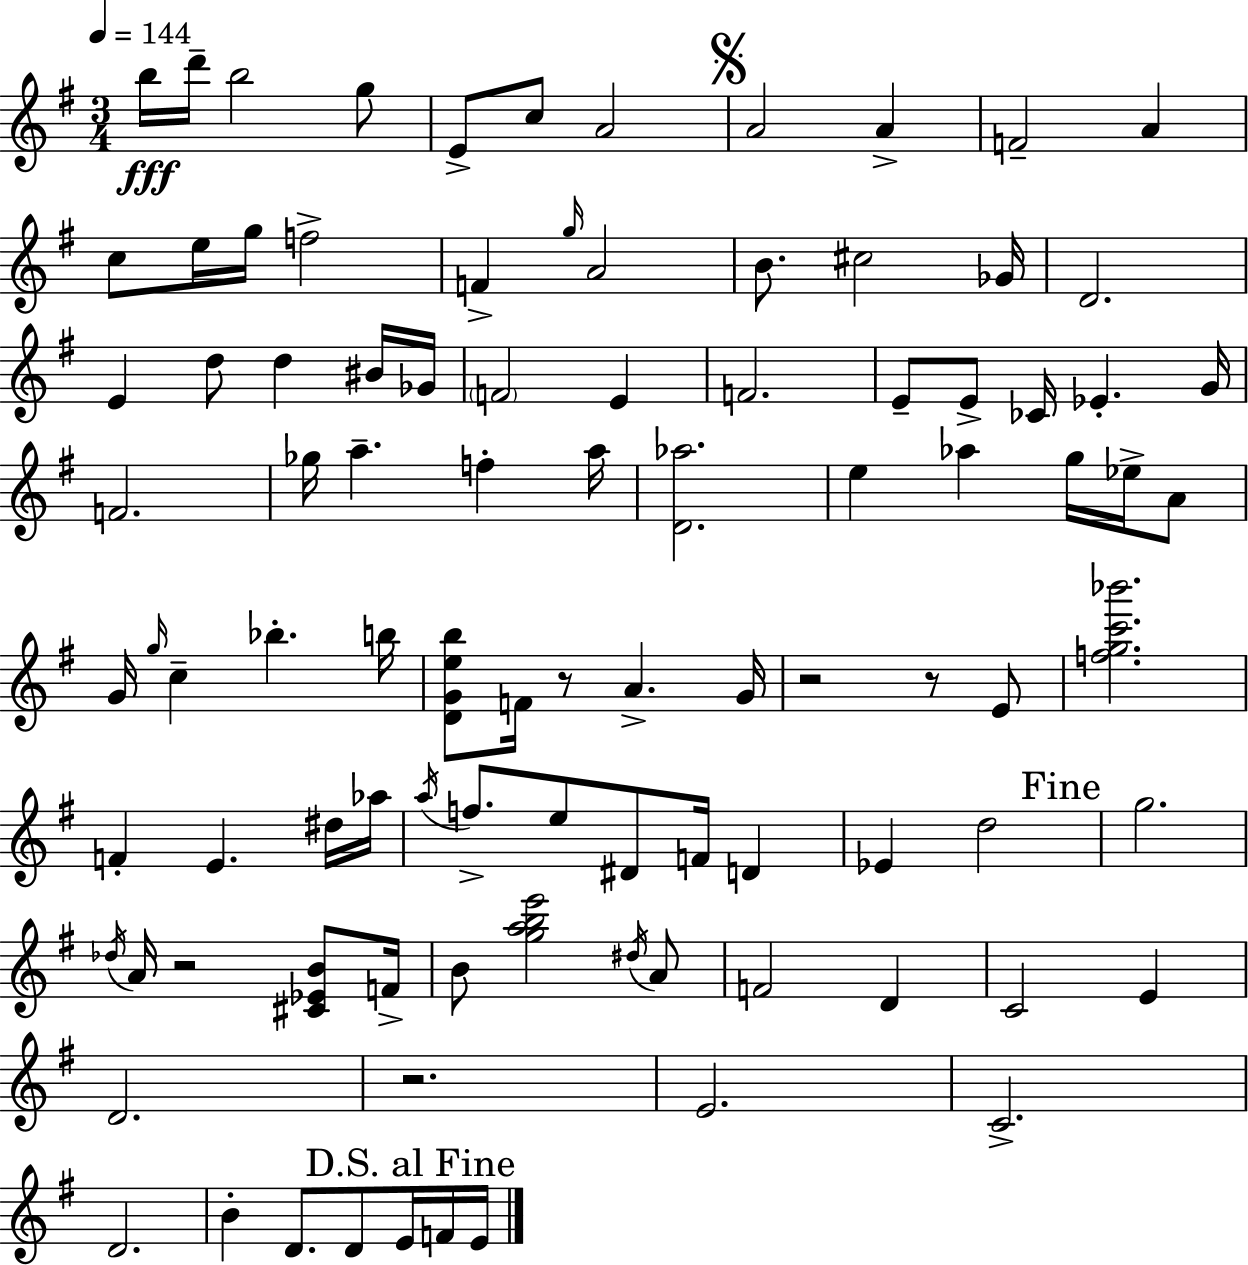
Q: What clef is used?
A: treble